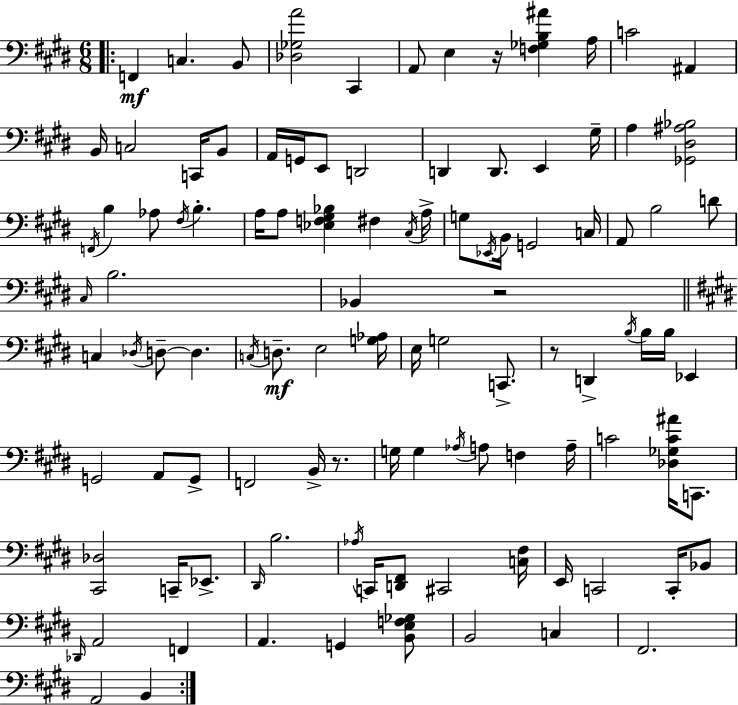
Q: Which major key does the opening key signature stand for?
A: E major